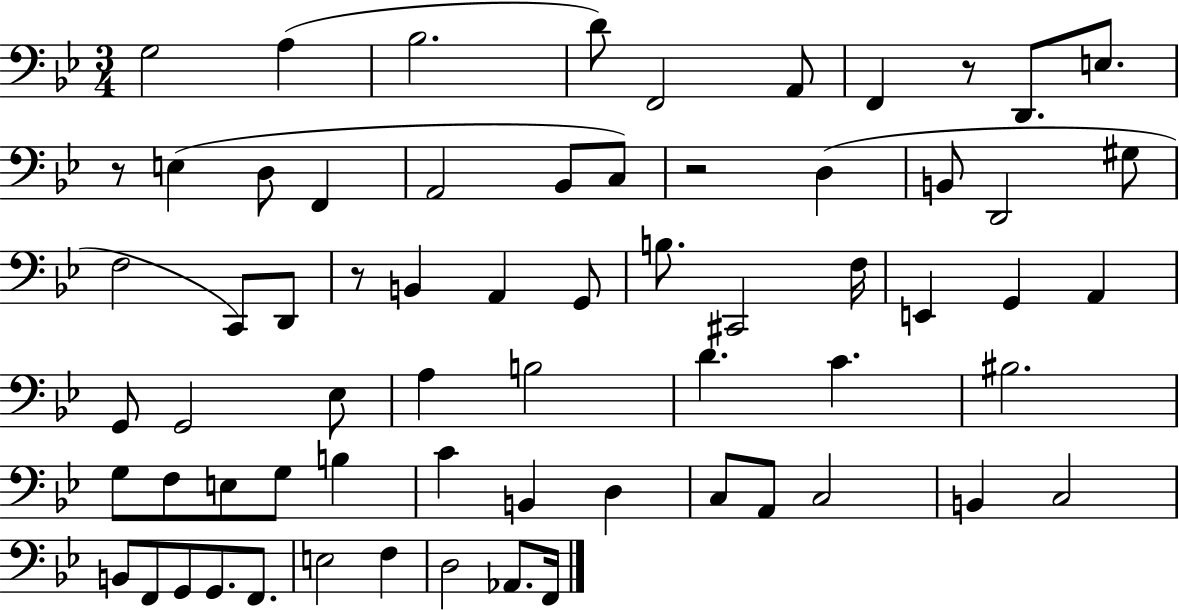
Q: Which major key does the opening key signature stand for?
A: Bb major